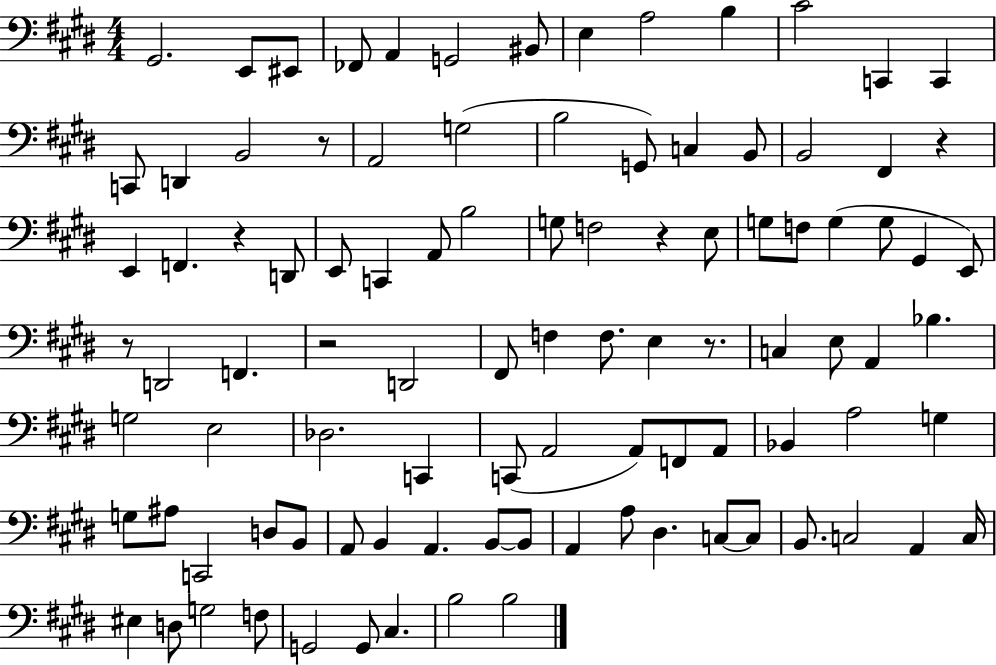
G#2/h. E2/e E#2/e Fb2/e A2/q G2/h B#2/e E3/q A3/h B3/q C#4/h C2/q C2/q C2/e D2/q B2/h R/e A2/h G3/h B3/h G2/e C3/q B2/e B2/h F#2/q R/q E2/q F2/q. R/q D2/e E2/e C2/q A2/e B3/h G3/e F3/h R/q E3/e G3/e F3/e G3/q G3/e G#2/q E2/e R/e D2/h F2/q. R/h D2/h F#2/e F3/q F3/e. E3/q R/e. C3/q E3/e A2/q Bb3/q. G3/h E3/h Db3/h. C2/q C2/e A2/h A2/e F2/e A2/e Bb2/q A3/h G3/q G3/e A#3/e C2/h D3/e B2/e A2/e B2/q A2/q. B2/e B2/e A2/q A3/e D#3/q. C3/e C3/e B2/e. C3/h A2/q C3/s E#3/q D3/e G3/h F3/e G2/h G2/e C#3/q. B3/h B3/h